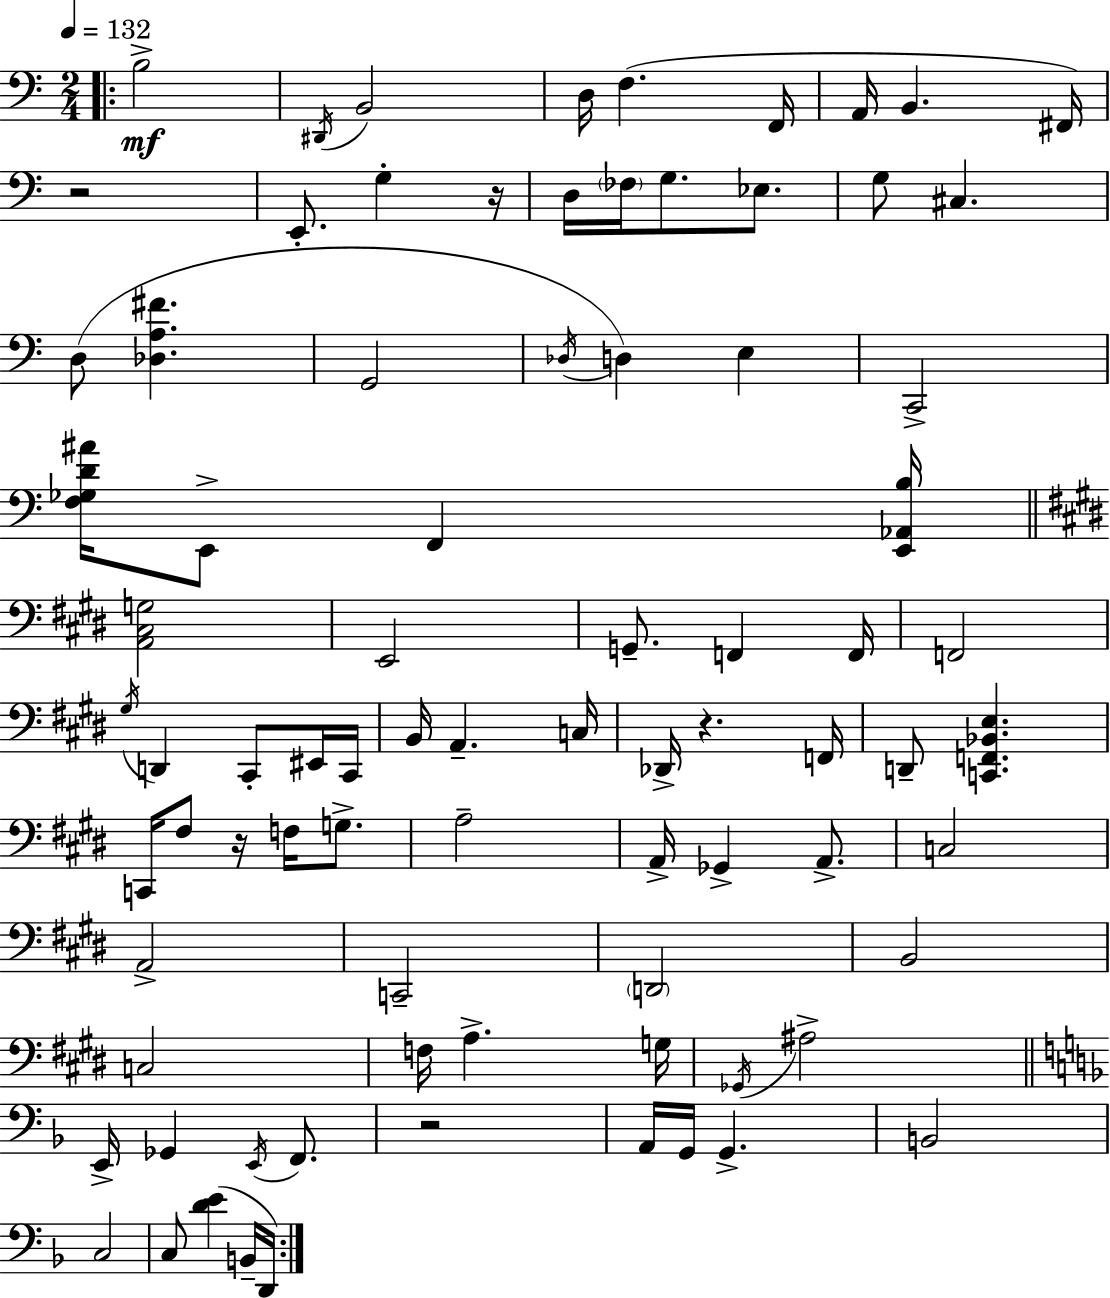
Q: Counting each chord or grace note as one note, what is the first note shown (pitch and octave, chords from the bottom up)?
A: B3